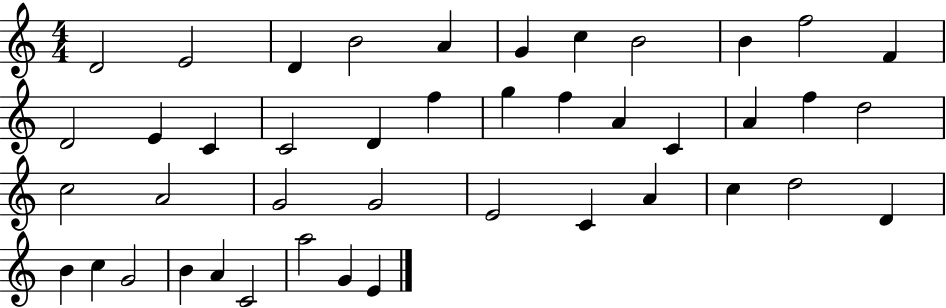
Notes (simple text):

D4/h E4/h D4/q B4/h A4/q G4/q C5/q B4/h B4/q F5/h F4/q D4/h E4/q C4/q C4/h D4/q F5/q G5/q F5/q A4/q C4/q A4/q F5/q D5/h C5/h A4/h G4/h G4/h E4/h C4/q A4/q C5/q D5/h D4/q B4/q C5/q G4/h B4/q A4/q C4/h A5/h G4/q E4/q